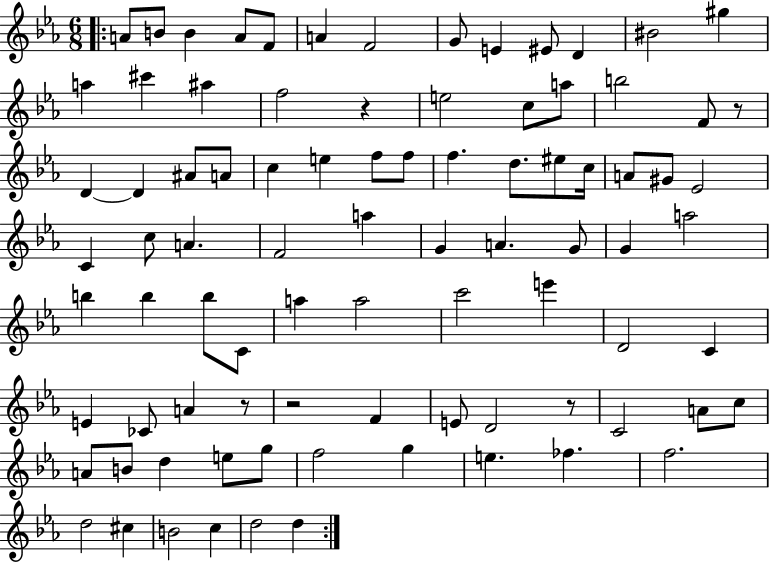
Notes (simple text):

A4/e B4/e B4/q A4/e F4/e A4/q F4/h G4/e E4/q E#4/e D4/q B#4/h G#5/q A5/q C#6/q A#5/q F5/h R/q E5/h C5/e A5/e B5/h F4/e R/e D4/q D4/q A#4/e A4/e C5/q E5/q F5/e F5/e F5/q. D5/e. E#5/e C5/s A4/e G#4/e Eb4/h C4/q C5/e A4/q. F4/h A5/q G4/q A4/q. G4/e G4/q A5/h B5/q B5/q B5/e C4/e A5/q A5/h C6/h E6/q D4/h C4/q E4/q Cb4/e A4/q R/e R/h F4/q E4/e D4/h R/e C4/h A4/e C5/e A4/e B4/e D5/q E5/e G5/e F5/h G5/q E5/q. Fb5/q. F5/h. D5/h C#5/q B4/h C5/q D5/h D5/q